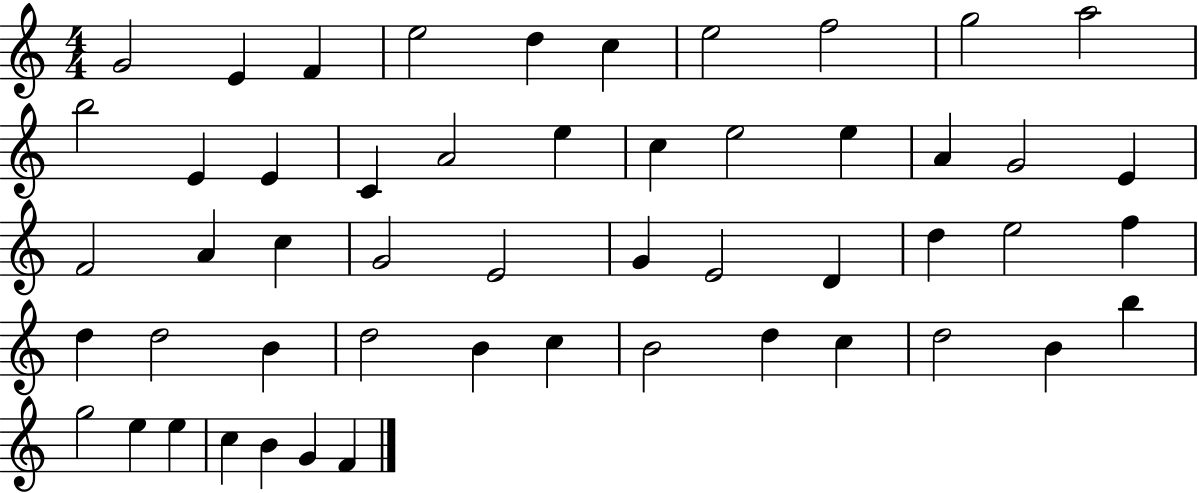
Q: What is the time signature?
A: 4/4